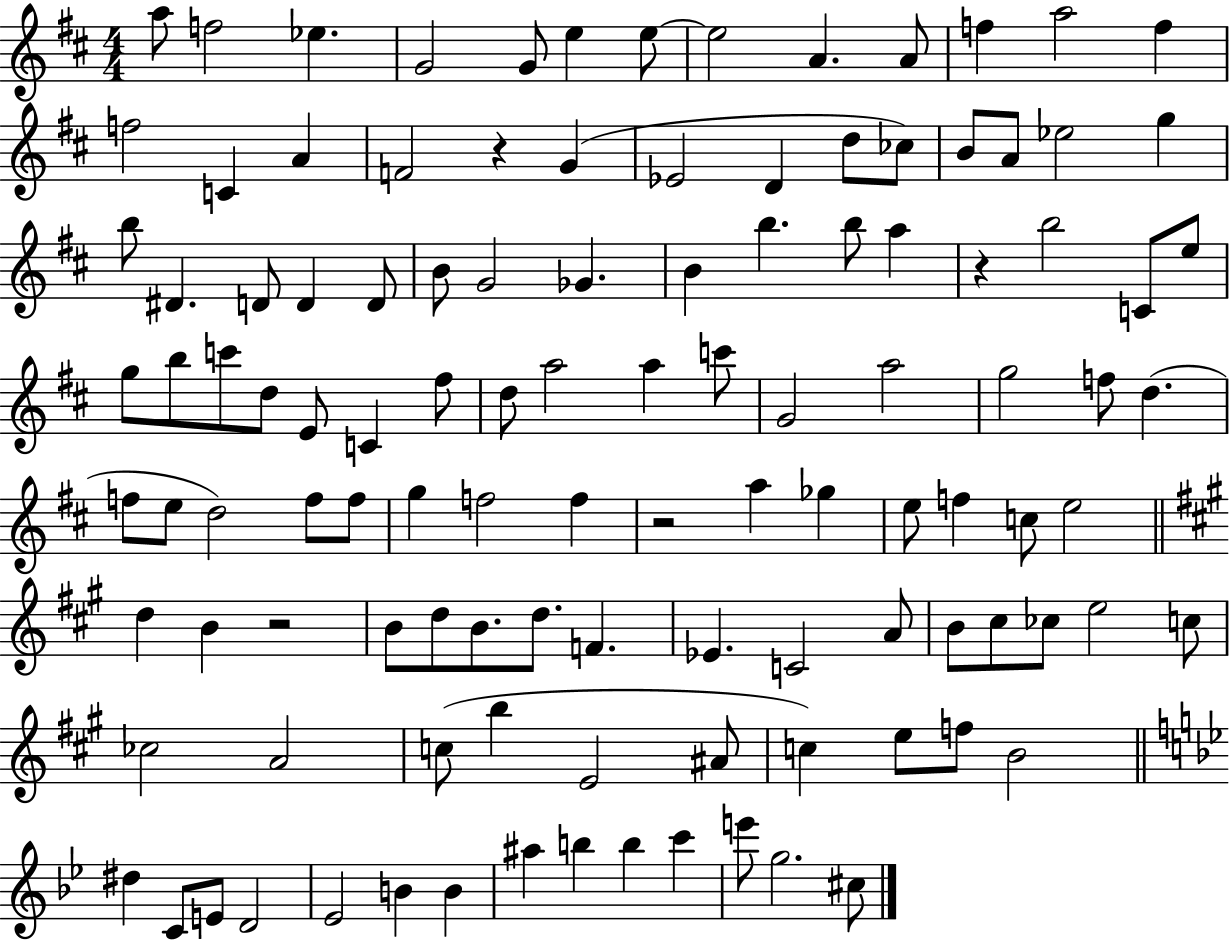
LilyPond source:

{
  \clef treble
  \numericTimeSignature
  \time 4/4
  \key d \major
  a''8 f''2 ees''4. | g'2 g'8 e''4 e''8~ | e''2 a'4. a'8 | f''4 a''2 f''4 | \break f''2 c'4 a'4 | f'2 r4 g'4( | ees'2 d'4 d''8 ces''8) | b'8 a'8 ees''2 g''4 | \break b''8 dis'4. d'8 d'4 d'8 | b'8 g'2 ges'4. | b'4 b''4. b''8 a''4 | r4 b''2 c'8 e''8 | \break g''8 b''8 c'''8 d''8 e'8 c'4 fis''8 | d''8 a''2 a''4 c'''8 | g'2 a''2 | g''2 f''8 d''4.( | \break f''8 e''8 d''2) f''8 f''8 | g''4 f''2 f''4 | r2 a''4 ges''4 | e''8 f''4 c''8 e''2 | \break \bar "||" \break \key a \major d''4 b'4 r2 | b'8 d''8 b'8. d''8. f'4. | ees'4. c'2 a'8 | b'8 cis''8 ces''8 e''2 c''8 | \break ces''2 a'2 | c''8( b''4 e'2 ais'8 | c''4) e''8 f''8 b'2 | \bar "||" \break \key bes \major dis''4 c'8 e'8 d'2 | ees'2 b'4 b'4 | ais''4 b''4 b''4 c'''4 | e'''8 g''2. cis''8 | \break \bar "|."
}